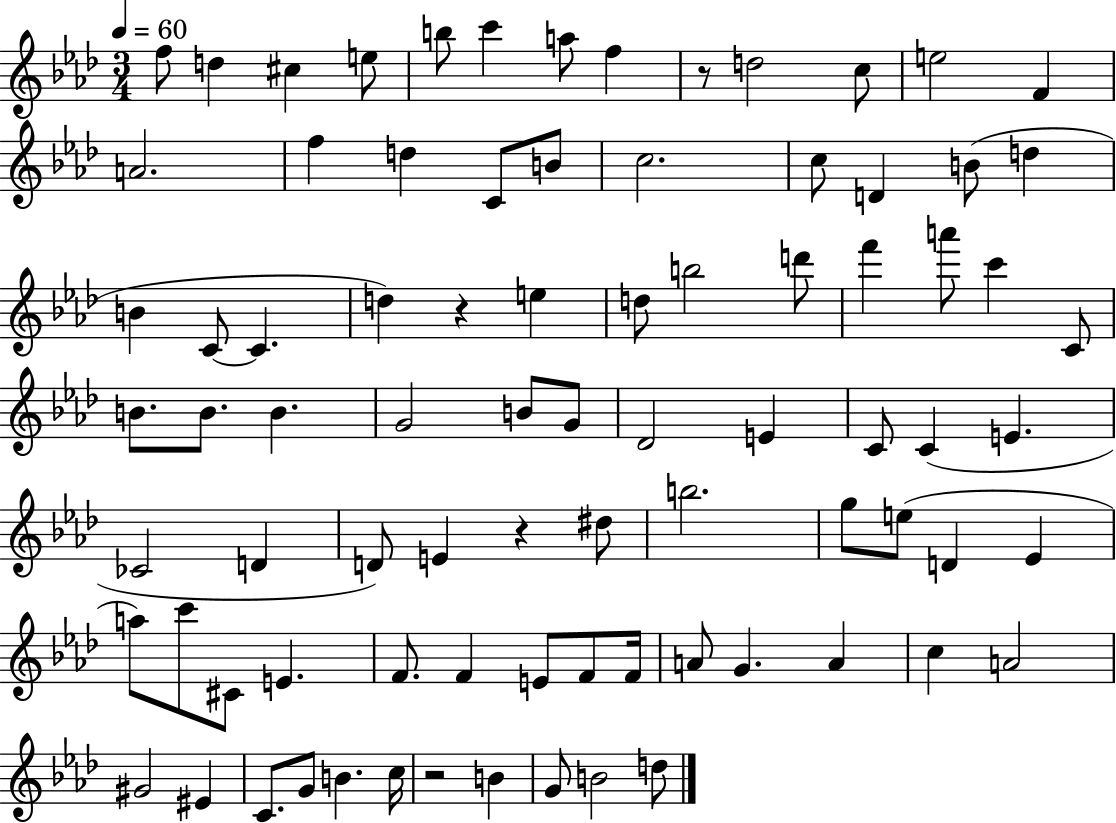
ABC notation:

X:1
T:
M:3/4
L:1/8
Q:1/4=60
K:Ab
f =d2 ^c2 =e | =b c'2 =a f2 | z =d4 c | =e4 F2 |
=A6 | f2 =d2 C =B | c6 | c =D2 (=B =d2 |
=B2 C- C3 | =d2) z2 =e2 | =d =b4 =d' | f'2 =a' c'2 C |
=B3/2 =B3/2 =B3 | G4 =B G | D4 =E2 | C (C2 =E3 |
_C4 =D2 | =D) =E2 z2 ^d | =b6 | g (=e =D2 _E2 |
=a) c' ^C =E3 | F3/2 F2 =E F F/2 | =A G3 =A2 | c2 =A4 |
^G4 ^E2 | C3/2 G =B3 c/2 | z4 =B2 | G =B4 =d |]